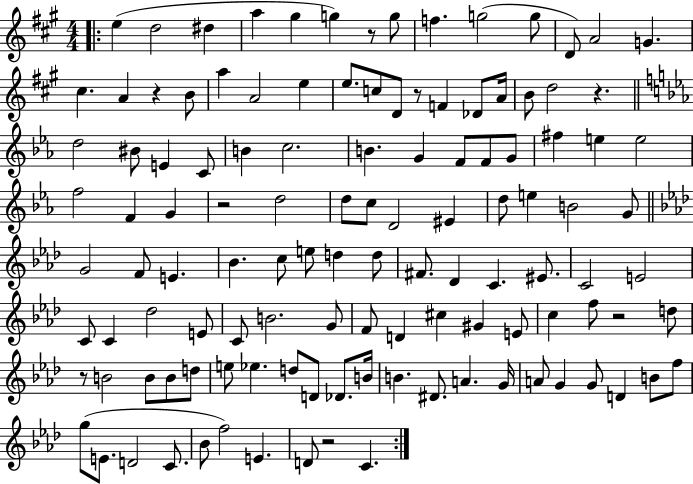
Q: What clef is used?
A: treble